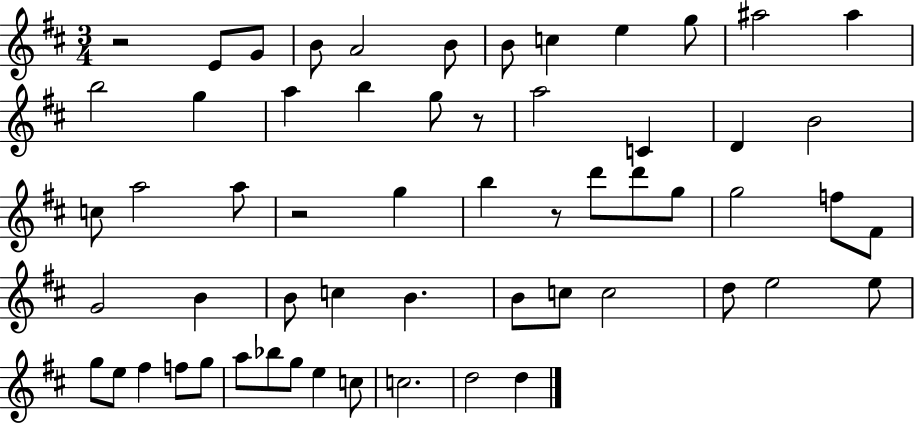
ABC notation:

X:1
T:
M:3/4
L:1/8
K:D
z4 E G | B A4 B | B =c2 e2 g | ^a4 ^a2 |
b4 g2 | a2 b2 g z | a4 =C2 | D2 B4 |
=c a4 a | z4 g2 | b2 z d' d' g | g4 =f ^F |
G4 B2 | B =c2 B3 | B =c =c4 | d e4 e |
g e f2 =f g | a _b g e2 =c | =c6 | d4 d2 |]